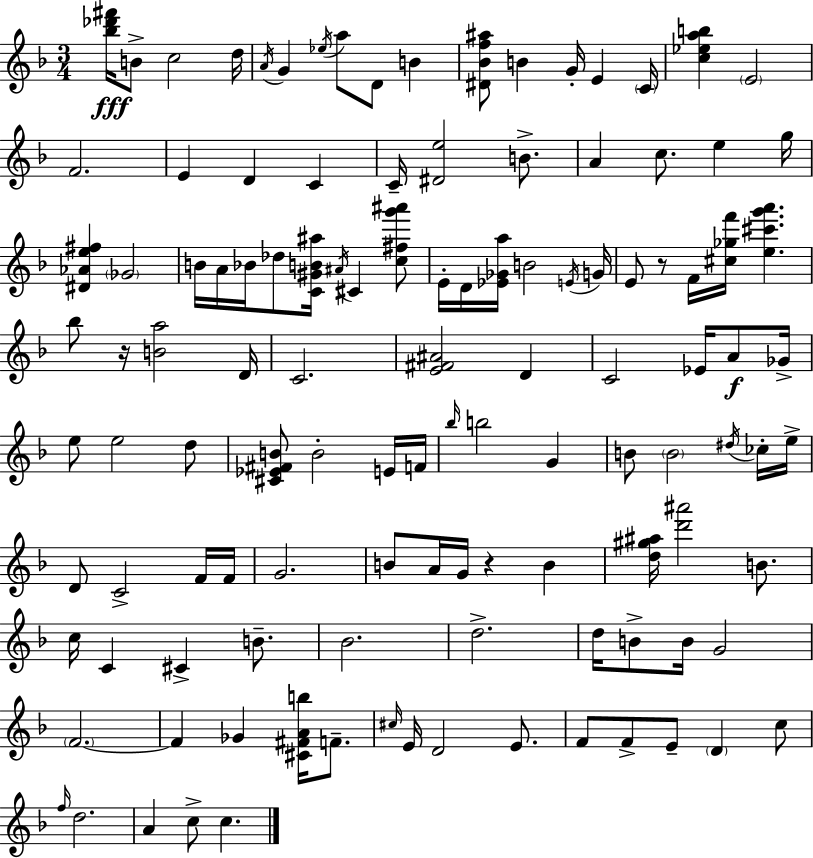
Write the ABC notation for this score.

X:1
T:
M:3/4
L:1/8
K:F
!fff![b_d'^f']/2 !accent!=B c4 =d/2 | {/A/2} G2 {/_e/2} a D =B2 | [^DBf^a] =B2 .G/2 E2 C/2 | [c_ea=b]2 =E4 |
F6 | E2 D2 C2 | !tenuto!C/2 [^De]4 !accent!=B3/2 | A2 c3/2 e2 g/2 |
[^D_Ae^f]2 _G4 | =B/2 A/2 _B/2 _d [C^G=B^a]/2 {/^A/2} ^C2 [=c^f=g'^a'] | .E/2 D/2 [_E_Ga]/2 =B4 {/=E/2} =G/2 | E z F/2 [^c_gf']/2 [e^c'=g'a']3 |
b z/2 [=Ba]4 D/2 | C6 | [E^F^A]4 D2 | C4 _E/2 !f!A !accent!_G/2 |
e e4 d | [^C_E^F=B] .=B4 =E/2 =F/2 | {b/2} =b4 G2 | =B =B4 {/^d/2} ._c/2 !accent!e/2 |
D !accent!C4 F/2 F/2 | G6 | =B A/2 G/2 z2 =B2 | [d^g^a]/2 [d'^a']4 =B3/2 |
c/2 C2 !accent!^C2 !tenuto!=B3/2 | B6 | !accent!d6 | d/2 !accent!=B =B/2 G4 |
F6- | F2 _G2 [^C^FA=b]/2 !tenuto!=F3/2 | {^c/2} E/2 D4 E3/2 | F !accent!F !tenuto!E D2 c |
{f/2} d6 | A2 !accent!c c3 |]